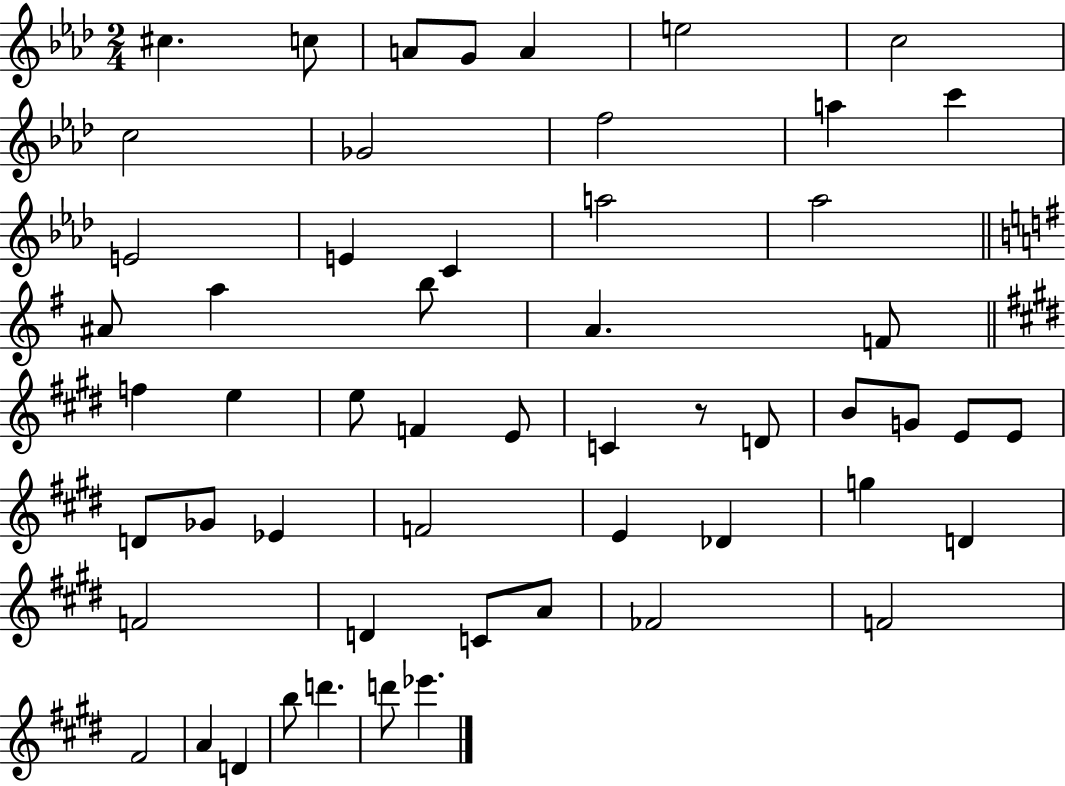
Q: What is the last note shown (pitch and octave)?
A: Eb6